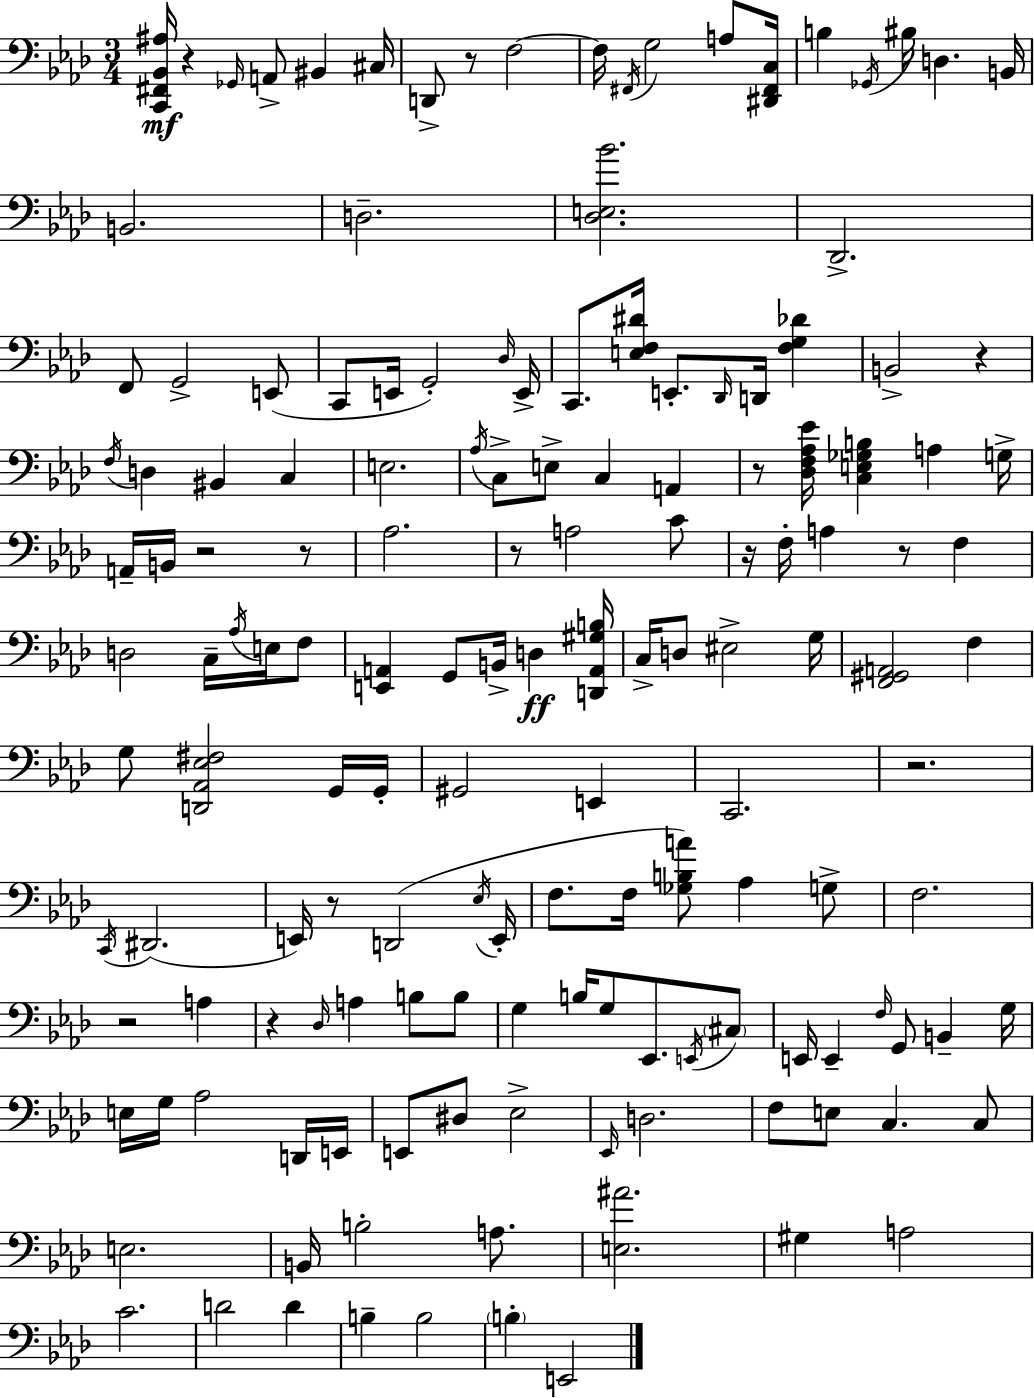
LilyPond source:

{
  \clef bass
  \numericTimeSignature
  \time 3/4
  \key f \minor
  <c, fis, bes, ais>16\mf r4 \grace { ges,16 } a,8-> bis,4 cis16 | d,8-> r8 f2~ | f16 \acciaccatura { fis,16 } g2 a8 <dis, fis, c>16 | b4 \acciaccatura { ges,16 } bis16 d4. b,16 | \break b,2. | d2.-- | <des e bes'>2. | des,2.-> | \break f,8 g,2-> e,8( | c,8 e,16 g,2-.) \grace { des16 } e,16-> | c,8. <e f dis'>16 e,8.-. \grace { des,16 } d,16 <f g des'>4 | b,2-> r4 | \break \acciaccatura { f16 } d4 bis,4 c4 | e2. | \acciaccatura { aes16 } c8-> e8-> c4 a,4 | r8 <des f aes ees'>16 <c e ges b>4 a4 g16-> | \break a,16-- b,16 r2 r8 | aes2. | r8 a2 c'8 | r16 f16-. a4 r8 f4 | \break d2 c16-- \acciaccatura { aes16 } e16 f8 | <e, a,>4 g,8 b,16-> d4\ff <d, a, gis b>16 | c16-> d8 eis2-> g16 | <f, gis, a,>2 f4 | \break g8 <d, aes, ees fis>2 g,16 g,16-. | gis,2 e,4 | c,2. | r2. | \break \acciaccatura { c,16 }( dis,2. | e,16) r8 d,2( \acciaccatura { ees16 } e,16-. | f8. f16 <ges b a'>8) aes4 g8-> | f2. | \break r2 a4 | r4 \grace { des16 } a4 b8 b8 | g4 b16 g8 ees,8. \acciaccatura { e,16 } \parenthesize cis8 | e,16 e,4-- \grace { f16 } g,8 b,4-- g16 | \break e16 g16 aes2 d,16 e,16 | e,8 dis8 ees2-> | \grace { ees,16 } d2. | f8 e8 c4. c8 | \break e2. | b,16 b2-. a8. | <e ais'>2. | gis4 a2 | \break c'2. | d'2 d'4 | b4-- b2 | \parenthesize b4-. e,2 | \break \bar "|."
}